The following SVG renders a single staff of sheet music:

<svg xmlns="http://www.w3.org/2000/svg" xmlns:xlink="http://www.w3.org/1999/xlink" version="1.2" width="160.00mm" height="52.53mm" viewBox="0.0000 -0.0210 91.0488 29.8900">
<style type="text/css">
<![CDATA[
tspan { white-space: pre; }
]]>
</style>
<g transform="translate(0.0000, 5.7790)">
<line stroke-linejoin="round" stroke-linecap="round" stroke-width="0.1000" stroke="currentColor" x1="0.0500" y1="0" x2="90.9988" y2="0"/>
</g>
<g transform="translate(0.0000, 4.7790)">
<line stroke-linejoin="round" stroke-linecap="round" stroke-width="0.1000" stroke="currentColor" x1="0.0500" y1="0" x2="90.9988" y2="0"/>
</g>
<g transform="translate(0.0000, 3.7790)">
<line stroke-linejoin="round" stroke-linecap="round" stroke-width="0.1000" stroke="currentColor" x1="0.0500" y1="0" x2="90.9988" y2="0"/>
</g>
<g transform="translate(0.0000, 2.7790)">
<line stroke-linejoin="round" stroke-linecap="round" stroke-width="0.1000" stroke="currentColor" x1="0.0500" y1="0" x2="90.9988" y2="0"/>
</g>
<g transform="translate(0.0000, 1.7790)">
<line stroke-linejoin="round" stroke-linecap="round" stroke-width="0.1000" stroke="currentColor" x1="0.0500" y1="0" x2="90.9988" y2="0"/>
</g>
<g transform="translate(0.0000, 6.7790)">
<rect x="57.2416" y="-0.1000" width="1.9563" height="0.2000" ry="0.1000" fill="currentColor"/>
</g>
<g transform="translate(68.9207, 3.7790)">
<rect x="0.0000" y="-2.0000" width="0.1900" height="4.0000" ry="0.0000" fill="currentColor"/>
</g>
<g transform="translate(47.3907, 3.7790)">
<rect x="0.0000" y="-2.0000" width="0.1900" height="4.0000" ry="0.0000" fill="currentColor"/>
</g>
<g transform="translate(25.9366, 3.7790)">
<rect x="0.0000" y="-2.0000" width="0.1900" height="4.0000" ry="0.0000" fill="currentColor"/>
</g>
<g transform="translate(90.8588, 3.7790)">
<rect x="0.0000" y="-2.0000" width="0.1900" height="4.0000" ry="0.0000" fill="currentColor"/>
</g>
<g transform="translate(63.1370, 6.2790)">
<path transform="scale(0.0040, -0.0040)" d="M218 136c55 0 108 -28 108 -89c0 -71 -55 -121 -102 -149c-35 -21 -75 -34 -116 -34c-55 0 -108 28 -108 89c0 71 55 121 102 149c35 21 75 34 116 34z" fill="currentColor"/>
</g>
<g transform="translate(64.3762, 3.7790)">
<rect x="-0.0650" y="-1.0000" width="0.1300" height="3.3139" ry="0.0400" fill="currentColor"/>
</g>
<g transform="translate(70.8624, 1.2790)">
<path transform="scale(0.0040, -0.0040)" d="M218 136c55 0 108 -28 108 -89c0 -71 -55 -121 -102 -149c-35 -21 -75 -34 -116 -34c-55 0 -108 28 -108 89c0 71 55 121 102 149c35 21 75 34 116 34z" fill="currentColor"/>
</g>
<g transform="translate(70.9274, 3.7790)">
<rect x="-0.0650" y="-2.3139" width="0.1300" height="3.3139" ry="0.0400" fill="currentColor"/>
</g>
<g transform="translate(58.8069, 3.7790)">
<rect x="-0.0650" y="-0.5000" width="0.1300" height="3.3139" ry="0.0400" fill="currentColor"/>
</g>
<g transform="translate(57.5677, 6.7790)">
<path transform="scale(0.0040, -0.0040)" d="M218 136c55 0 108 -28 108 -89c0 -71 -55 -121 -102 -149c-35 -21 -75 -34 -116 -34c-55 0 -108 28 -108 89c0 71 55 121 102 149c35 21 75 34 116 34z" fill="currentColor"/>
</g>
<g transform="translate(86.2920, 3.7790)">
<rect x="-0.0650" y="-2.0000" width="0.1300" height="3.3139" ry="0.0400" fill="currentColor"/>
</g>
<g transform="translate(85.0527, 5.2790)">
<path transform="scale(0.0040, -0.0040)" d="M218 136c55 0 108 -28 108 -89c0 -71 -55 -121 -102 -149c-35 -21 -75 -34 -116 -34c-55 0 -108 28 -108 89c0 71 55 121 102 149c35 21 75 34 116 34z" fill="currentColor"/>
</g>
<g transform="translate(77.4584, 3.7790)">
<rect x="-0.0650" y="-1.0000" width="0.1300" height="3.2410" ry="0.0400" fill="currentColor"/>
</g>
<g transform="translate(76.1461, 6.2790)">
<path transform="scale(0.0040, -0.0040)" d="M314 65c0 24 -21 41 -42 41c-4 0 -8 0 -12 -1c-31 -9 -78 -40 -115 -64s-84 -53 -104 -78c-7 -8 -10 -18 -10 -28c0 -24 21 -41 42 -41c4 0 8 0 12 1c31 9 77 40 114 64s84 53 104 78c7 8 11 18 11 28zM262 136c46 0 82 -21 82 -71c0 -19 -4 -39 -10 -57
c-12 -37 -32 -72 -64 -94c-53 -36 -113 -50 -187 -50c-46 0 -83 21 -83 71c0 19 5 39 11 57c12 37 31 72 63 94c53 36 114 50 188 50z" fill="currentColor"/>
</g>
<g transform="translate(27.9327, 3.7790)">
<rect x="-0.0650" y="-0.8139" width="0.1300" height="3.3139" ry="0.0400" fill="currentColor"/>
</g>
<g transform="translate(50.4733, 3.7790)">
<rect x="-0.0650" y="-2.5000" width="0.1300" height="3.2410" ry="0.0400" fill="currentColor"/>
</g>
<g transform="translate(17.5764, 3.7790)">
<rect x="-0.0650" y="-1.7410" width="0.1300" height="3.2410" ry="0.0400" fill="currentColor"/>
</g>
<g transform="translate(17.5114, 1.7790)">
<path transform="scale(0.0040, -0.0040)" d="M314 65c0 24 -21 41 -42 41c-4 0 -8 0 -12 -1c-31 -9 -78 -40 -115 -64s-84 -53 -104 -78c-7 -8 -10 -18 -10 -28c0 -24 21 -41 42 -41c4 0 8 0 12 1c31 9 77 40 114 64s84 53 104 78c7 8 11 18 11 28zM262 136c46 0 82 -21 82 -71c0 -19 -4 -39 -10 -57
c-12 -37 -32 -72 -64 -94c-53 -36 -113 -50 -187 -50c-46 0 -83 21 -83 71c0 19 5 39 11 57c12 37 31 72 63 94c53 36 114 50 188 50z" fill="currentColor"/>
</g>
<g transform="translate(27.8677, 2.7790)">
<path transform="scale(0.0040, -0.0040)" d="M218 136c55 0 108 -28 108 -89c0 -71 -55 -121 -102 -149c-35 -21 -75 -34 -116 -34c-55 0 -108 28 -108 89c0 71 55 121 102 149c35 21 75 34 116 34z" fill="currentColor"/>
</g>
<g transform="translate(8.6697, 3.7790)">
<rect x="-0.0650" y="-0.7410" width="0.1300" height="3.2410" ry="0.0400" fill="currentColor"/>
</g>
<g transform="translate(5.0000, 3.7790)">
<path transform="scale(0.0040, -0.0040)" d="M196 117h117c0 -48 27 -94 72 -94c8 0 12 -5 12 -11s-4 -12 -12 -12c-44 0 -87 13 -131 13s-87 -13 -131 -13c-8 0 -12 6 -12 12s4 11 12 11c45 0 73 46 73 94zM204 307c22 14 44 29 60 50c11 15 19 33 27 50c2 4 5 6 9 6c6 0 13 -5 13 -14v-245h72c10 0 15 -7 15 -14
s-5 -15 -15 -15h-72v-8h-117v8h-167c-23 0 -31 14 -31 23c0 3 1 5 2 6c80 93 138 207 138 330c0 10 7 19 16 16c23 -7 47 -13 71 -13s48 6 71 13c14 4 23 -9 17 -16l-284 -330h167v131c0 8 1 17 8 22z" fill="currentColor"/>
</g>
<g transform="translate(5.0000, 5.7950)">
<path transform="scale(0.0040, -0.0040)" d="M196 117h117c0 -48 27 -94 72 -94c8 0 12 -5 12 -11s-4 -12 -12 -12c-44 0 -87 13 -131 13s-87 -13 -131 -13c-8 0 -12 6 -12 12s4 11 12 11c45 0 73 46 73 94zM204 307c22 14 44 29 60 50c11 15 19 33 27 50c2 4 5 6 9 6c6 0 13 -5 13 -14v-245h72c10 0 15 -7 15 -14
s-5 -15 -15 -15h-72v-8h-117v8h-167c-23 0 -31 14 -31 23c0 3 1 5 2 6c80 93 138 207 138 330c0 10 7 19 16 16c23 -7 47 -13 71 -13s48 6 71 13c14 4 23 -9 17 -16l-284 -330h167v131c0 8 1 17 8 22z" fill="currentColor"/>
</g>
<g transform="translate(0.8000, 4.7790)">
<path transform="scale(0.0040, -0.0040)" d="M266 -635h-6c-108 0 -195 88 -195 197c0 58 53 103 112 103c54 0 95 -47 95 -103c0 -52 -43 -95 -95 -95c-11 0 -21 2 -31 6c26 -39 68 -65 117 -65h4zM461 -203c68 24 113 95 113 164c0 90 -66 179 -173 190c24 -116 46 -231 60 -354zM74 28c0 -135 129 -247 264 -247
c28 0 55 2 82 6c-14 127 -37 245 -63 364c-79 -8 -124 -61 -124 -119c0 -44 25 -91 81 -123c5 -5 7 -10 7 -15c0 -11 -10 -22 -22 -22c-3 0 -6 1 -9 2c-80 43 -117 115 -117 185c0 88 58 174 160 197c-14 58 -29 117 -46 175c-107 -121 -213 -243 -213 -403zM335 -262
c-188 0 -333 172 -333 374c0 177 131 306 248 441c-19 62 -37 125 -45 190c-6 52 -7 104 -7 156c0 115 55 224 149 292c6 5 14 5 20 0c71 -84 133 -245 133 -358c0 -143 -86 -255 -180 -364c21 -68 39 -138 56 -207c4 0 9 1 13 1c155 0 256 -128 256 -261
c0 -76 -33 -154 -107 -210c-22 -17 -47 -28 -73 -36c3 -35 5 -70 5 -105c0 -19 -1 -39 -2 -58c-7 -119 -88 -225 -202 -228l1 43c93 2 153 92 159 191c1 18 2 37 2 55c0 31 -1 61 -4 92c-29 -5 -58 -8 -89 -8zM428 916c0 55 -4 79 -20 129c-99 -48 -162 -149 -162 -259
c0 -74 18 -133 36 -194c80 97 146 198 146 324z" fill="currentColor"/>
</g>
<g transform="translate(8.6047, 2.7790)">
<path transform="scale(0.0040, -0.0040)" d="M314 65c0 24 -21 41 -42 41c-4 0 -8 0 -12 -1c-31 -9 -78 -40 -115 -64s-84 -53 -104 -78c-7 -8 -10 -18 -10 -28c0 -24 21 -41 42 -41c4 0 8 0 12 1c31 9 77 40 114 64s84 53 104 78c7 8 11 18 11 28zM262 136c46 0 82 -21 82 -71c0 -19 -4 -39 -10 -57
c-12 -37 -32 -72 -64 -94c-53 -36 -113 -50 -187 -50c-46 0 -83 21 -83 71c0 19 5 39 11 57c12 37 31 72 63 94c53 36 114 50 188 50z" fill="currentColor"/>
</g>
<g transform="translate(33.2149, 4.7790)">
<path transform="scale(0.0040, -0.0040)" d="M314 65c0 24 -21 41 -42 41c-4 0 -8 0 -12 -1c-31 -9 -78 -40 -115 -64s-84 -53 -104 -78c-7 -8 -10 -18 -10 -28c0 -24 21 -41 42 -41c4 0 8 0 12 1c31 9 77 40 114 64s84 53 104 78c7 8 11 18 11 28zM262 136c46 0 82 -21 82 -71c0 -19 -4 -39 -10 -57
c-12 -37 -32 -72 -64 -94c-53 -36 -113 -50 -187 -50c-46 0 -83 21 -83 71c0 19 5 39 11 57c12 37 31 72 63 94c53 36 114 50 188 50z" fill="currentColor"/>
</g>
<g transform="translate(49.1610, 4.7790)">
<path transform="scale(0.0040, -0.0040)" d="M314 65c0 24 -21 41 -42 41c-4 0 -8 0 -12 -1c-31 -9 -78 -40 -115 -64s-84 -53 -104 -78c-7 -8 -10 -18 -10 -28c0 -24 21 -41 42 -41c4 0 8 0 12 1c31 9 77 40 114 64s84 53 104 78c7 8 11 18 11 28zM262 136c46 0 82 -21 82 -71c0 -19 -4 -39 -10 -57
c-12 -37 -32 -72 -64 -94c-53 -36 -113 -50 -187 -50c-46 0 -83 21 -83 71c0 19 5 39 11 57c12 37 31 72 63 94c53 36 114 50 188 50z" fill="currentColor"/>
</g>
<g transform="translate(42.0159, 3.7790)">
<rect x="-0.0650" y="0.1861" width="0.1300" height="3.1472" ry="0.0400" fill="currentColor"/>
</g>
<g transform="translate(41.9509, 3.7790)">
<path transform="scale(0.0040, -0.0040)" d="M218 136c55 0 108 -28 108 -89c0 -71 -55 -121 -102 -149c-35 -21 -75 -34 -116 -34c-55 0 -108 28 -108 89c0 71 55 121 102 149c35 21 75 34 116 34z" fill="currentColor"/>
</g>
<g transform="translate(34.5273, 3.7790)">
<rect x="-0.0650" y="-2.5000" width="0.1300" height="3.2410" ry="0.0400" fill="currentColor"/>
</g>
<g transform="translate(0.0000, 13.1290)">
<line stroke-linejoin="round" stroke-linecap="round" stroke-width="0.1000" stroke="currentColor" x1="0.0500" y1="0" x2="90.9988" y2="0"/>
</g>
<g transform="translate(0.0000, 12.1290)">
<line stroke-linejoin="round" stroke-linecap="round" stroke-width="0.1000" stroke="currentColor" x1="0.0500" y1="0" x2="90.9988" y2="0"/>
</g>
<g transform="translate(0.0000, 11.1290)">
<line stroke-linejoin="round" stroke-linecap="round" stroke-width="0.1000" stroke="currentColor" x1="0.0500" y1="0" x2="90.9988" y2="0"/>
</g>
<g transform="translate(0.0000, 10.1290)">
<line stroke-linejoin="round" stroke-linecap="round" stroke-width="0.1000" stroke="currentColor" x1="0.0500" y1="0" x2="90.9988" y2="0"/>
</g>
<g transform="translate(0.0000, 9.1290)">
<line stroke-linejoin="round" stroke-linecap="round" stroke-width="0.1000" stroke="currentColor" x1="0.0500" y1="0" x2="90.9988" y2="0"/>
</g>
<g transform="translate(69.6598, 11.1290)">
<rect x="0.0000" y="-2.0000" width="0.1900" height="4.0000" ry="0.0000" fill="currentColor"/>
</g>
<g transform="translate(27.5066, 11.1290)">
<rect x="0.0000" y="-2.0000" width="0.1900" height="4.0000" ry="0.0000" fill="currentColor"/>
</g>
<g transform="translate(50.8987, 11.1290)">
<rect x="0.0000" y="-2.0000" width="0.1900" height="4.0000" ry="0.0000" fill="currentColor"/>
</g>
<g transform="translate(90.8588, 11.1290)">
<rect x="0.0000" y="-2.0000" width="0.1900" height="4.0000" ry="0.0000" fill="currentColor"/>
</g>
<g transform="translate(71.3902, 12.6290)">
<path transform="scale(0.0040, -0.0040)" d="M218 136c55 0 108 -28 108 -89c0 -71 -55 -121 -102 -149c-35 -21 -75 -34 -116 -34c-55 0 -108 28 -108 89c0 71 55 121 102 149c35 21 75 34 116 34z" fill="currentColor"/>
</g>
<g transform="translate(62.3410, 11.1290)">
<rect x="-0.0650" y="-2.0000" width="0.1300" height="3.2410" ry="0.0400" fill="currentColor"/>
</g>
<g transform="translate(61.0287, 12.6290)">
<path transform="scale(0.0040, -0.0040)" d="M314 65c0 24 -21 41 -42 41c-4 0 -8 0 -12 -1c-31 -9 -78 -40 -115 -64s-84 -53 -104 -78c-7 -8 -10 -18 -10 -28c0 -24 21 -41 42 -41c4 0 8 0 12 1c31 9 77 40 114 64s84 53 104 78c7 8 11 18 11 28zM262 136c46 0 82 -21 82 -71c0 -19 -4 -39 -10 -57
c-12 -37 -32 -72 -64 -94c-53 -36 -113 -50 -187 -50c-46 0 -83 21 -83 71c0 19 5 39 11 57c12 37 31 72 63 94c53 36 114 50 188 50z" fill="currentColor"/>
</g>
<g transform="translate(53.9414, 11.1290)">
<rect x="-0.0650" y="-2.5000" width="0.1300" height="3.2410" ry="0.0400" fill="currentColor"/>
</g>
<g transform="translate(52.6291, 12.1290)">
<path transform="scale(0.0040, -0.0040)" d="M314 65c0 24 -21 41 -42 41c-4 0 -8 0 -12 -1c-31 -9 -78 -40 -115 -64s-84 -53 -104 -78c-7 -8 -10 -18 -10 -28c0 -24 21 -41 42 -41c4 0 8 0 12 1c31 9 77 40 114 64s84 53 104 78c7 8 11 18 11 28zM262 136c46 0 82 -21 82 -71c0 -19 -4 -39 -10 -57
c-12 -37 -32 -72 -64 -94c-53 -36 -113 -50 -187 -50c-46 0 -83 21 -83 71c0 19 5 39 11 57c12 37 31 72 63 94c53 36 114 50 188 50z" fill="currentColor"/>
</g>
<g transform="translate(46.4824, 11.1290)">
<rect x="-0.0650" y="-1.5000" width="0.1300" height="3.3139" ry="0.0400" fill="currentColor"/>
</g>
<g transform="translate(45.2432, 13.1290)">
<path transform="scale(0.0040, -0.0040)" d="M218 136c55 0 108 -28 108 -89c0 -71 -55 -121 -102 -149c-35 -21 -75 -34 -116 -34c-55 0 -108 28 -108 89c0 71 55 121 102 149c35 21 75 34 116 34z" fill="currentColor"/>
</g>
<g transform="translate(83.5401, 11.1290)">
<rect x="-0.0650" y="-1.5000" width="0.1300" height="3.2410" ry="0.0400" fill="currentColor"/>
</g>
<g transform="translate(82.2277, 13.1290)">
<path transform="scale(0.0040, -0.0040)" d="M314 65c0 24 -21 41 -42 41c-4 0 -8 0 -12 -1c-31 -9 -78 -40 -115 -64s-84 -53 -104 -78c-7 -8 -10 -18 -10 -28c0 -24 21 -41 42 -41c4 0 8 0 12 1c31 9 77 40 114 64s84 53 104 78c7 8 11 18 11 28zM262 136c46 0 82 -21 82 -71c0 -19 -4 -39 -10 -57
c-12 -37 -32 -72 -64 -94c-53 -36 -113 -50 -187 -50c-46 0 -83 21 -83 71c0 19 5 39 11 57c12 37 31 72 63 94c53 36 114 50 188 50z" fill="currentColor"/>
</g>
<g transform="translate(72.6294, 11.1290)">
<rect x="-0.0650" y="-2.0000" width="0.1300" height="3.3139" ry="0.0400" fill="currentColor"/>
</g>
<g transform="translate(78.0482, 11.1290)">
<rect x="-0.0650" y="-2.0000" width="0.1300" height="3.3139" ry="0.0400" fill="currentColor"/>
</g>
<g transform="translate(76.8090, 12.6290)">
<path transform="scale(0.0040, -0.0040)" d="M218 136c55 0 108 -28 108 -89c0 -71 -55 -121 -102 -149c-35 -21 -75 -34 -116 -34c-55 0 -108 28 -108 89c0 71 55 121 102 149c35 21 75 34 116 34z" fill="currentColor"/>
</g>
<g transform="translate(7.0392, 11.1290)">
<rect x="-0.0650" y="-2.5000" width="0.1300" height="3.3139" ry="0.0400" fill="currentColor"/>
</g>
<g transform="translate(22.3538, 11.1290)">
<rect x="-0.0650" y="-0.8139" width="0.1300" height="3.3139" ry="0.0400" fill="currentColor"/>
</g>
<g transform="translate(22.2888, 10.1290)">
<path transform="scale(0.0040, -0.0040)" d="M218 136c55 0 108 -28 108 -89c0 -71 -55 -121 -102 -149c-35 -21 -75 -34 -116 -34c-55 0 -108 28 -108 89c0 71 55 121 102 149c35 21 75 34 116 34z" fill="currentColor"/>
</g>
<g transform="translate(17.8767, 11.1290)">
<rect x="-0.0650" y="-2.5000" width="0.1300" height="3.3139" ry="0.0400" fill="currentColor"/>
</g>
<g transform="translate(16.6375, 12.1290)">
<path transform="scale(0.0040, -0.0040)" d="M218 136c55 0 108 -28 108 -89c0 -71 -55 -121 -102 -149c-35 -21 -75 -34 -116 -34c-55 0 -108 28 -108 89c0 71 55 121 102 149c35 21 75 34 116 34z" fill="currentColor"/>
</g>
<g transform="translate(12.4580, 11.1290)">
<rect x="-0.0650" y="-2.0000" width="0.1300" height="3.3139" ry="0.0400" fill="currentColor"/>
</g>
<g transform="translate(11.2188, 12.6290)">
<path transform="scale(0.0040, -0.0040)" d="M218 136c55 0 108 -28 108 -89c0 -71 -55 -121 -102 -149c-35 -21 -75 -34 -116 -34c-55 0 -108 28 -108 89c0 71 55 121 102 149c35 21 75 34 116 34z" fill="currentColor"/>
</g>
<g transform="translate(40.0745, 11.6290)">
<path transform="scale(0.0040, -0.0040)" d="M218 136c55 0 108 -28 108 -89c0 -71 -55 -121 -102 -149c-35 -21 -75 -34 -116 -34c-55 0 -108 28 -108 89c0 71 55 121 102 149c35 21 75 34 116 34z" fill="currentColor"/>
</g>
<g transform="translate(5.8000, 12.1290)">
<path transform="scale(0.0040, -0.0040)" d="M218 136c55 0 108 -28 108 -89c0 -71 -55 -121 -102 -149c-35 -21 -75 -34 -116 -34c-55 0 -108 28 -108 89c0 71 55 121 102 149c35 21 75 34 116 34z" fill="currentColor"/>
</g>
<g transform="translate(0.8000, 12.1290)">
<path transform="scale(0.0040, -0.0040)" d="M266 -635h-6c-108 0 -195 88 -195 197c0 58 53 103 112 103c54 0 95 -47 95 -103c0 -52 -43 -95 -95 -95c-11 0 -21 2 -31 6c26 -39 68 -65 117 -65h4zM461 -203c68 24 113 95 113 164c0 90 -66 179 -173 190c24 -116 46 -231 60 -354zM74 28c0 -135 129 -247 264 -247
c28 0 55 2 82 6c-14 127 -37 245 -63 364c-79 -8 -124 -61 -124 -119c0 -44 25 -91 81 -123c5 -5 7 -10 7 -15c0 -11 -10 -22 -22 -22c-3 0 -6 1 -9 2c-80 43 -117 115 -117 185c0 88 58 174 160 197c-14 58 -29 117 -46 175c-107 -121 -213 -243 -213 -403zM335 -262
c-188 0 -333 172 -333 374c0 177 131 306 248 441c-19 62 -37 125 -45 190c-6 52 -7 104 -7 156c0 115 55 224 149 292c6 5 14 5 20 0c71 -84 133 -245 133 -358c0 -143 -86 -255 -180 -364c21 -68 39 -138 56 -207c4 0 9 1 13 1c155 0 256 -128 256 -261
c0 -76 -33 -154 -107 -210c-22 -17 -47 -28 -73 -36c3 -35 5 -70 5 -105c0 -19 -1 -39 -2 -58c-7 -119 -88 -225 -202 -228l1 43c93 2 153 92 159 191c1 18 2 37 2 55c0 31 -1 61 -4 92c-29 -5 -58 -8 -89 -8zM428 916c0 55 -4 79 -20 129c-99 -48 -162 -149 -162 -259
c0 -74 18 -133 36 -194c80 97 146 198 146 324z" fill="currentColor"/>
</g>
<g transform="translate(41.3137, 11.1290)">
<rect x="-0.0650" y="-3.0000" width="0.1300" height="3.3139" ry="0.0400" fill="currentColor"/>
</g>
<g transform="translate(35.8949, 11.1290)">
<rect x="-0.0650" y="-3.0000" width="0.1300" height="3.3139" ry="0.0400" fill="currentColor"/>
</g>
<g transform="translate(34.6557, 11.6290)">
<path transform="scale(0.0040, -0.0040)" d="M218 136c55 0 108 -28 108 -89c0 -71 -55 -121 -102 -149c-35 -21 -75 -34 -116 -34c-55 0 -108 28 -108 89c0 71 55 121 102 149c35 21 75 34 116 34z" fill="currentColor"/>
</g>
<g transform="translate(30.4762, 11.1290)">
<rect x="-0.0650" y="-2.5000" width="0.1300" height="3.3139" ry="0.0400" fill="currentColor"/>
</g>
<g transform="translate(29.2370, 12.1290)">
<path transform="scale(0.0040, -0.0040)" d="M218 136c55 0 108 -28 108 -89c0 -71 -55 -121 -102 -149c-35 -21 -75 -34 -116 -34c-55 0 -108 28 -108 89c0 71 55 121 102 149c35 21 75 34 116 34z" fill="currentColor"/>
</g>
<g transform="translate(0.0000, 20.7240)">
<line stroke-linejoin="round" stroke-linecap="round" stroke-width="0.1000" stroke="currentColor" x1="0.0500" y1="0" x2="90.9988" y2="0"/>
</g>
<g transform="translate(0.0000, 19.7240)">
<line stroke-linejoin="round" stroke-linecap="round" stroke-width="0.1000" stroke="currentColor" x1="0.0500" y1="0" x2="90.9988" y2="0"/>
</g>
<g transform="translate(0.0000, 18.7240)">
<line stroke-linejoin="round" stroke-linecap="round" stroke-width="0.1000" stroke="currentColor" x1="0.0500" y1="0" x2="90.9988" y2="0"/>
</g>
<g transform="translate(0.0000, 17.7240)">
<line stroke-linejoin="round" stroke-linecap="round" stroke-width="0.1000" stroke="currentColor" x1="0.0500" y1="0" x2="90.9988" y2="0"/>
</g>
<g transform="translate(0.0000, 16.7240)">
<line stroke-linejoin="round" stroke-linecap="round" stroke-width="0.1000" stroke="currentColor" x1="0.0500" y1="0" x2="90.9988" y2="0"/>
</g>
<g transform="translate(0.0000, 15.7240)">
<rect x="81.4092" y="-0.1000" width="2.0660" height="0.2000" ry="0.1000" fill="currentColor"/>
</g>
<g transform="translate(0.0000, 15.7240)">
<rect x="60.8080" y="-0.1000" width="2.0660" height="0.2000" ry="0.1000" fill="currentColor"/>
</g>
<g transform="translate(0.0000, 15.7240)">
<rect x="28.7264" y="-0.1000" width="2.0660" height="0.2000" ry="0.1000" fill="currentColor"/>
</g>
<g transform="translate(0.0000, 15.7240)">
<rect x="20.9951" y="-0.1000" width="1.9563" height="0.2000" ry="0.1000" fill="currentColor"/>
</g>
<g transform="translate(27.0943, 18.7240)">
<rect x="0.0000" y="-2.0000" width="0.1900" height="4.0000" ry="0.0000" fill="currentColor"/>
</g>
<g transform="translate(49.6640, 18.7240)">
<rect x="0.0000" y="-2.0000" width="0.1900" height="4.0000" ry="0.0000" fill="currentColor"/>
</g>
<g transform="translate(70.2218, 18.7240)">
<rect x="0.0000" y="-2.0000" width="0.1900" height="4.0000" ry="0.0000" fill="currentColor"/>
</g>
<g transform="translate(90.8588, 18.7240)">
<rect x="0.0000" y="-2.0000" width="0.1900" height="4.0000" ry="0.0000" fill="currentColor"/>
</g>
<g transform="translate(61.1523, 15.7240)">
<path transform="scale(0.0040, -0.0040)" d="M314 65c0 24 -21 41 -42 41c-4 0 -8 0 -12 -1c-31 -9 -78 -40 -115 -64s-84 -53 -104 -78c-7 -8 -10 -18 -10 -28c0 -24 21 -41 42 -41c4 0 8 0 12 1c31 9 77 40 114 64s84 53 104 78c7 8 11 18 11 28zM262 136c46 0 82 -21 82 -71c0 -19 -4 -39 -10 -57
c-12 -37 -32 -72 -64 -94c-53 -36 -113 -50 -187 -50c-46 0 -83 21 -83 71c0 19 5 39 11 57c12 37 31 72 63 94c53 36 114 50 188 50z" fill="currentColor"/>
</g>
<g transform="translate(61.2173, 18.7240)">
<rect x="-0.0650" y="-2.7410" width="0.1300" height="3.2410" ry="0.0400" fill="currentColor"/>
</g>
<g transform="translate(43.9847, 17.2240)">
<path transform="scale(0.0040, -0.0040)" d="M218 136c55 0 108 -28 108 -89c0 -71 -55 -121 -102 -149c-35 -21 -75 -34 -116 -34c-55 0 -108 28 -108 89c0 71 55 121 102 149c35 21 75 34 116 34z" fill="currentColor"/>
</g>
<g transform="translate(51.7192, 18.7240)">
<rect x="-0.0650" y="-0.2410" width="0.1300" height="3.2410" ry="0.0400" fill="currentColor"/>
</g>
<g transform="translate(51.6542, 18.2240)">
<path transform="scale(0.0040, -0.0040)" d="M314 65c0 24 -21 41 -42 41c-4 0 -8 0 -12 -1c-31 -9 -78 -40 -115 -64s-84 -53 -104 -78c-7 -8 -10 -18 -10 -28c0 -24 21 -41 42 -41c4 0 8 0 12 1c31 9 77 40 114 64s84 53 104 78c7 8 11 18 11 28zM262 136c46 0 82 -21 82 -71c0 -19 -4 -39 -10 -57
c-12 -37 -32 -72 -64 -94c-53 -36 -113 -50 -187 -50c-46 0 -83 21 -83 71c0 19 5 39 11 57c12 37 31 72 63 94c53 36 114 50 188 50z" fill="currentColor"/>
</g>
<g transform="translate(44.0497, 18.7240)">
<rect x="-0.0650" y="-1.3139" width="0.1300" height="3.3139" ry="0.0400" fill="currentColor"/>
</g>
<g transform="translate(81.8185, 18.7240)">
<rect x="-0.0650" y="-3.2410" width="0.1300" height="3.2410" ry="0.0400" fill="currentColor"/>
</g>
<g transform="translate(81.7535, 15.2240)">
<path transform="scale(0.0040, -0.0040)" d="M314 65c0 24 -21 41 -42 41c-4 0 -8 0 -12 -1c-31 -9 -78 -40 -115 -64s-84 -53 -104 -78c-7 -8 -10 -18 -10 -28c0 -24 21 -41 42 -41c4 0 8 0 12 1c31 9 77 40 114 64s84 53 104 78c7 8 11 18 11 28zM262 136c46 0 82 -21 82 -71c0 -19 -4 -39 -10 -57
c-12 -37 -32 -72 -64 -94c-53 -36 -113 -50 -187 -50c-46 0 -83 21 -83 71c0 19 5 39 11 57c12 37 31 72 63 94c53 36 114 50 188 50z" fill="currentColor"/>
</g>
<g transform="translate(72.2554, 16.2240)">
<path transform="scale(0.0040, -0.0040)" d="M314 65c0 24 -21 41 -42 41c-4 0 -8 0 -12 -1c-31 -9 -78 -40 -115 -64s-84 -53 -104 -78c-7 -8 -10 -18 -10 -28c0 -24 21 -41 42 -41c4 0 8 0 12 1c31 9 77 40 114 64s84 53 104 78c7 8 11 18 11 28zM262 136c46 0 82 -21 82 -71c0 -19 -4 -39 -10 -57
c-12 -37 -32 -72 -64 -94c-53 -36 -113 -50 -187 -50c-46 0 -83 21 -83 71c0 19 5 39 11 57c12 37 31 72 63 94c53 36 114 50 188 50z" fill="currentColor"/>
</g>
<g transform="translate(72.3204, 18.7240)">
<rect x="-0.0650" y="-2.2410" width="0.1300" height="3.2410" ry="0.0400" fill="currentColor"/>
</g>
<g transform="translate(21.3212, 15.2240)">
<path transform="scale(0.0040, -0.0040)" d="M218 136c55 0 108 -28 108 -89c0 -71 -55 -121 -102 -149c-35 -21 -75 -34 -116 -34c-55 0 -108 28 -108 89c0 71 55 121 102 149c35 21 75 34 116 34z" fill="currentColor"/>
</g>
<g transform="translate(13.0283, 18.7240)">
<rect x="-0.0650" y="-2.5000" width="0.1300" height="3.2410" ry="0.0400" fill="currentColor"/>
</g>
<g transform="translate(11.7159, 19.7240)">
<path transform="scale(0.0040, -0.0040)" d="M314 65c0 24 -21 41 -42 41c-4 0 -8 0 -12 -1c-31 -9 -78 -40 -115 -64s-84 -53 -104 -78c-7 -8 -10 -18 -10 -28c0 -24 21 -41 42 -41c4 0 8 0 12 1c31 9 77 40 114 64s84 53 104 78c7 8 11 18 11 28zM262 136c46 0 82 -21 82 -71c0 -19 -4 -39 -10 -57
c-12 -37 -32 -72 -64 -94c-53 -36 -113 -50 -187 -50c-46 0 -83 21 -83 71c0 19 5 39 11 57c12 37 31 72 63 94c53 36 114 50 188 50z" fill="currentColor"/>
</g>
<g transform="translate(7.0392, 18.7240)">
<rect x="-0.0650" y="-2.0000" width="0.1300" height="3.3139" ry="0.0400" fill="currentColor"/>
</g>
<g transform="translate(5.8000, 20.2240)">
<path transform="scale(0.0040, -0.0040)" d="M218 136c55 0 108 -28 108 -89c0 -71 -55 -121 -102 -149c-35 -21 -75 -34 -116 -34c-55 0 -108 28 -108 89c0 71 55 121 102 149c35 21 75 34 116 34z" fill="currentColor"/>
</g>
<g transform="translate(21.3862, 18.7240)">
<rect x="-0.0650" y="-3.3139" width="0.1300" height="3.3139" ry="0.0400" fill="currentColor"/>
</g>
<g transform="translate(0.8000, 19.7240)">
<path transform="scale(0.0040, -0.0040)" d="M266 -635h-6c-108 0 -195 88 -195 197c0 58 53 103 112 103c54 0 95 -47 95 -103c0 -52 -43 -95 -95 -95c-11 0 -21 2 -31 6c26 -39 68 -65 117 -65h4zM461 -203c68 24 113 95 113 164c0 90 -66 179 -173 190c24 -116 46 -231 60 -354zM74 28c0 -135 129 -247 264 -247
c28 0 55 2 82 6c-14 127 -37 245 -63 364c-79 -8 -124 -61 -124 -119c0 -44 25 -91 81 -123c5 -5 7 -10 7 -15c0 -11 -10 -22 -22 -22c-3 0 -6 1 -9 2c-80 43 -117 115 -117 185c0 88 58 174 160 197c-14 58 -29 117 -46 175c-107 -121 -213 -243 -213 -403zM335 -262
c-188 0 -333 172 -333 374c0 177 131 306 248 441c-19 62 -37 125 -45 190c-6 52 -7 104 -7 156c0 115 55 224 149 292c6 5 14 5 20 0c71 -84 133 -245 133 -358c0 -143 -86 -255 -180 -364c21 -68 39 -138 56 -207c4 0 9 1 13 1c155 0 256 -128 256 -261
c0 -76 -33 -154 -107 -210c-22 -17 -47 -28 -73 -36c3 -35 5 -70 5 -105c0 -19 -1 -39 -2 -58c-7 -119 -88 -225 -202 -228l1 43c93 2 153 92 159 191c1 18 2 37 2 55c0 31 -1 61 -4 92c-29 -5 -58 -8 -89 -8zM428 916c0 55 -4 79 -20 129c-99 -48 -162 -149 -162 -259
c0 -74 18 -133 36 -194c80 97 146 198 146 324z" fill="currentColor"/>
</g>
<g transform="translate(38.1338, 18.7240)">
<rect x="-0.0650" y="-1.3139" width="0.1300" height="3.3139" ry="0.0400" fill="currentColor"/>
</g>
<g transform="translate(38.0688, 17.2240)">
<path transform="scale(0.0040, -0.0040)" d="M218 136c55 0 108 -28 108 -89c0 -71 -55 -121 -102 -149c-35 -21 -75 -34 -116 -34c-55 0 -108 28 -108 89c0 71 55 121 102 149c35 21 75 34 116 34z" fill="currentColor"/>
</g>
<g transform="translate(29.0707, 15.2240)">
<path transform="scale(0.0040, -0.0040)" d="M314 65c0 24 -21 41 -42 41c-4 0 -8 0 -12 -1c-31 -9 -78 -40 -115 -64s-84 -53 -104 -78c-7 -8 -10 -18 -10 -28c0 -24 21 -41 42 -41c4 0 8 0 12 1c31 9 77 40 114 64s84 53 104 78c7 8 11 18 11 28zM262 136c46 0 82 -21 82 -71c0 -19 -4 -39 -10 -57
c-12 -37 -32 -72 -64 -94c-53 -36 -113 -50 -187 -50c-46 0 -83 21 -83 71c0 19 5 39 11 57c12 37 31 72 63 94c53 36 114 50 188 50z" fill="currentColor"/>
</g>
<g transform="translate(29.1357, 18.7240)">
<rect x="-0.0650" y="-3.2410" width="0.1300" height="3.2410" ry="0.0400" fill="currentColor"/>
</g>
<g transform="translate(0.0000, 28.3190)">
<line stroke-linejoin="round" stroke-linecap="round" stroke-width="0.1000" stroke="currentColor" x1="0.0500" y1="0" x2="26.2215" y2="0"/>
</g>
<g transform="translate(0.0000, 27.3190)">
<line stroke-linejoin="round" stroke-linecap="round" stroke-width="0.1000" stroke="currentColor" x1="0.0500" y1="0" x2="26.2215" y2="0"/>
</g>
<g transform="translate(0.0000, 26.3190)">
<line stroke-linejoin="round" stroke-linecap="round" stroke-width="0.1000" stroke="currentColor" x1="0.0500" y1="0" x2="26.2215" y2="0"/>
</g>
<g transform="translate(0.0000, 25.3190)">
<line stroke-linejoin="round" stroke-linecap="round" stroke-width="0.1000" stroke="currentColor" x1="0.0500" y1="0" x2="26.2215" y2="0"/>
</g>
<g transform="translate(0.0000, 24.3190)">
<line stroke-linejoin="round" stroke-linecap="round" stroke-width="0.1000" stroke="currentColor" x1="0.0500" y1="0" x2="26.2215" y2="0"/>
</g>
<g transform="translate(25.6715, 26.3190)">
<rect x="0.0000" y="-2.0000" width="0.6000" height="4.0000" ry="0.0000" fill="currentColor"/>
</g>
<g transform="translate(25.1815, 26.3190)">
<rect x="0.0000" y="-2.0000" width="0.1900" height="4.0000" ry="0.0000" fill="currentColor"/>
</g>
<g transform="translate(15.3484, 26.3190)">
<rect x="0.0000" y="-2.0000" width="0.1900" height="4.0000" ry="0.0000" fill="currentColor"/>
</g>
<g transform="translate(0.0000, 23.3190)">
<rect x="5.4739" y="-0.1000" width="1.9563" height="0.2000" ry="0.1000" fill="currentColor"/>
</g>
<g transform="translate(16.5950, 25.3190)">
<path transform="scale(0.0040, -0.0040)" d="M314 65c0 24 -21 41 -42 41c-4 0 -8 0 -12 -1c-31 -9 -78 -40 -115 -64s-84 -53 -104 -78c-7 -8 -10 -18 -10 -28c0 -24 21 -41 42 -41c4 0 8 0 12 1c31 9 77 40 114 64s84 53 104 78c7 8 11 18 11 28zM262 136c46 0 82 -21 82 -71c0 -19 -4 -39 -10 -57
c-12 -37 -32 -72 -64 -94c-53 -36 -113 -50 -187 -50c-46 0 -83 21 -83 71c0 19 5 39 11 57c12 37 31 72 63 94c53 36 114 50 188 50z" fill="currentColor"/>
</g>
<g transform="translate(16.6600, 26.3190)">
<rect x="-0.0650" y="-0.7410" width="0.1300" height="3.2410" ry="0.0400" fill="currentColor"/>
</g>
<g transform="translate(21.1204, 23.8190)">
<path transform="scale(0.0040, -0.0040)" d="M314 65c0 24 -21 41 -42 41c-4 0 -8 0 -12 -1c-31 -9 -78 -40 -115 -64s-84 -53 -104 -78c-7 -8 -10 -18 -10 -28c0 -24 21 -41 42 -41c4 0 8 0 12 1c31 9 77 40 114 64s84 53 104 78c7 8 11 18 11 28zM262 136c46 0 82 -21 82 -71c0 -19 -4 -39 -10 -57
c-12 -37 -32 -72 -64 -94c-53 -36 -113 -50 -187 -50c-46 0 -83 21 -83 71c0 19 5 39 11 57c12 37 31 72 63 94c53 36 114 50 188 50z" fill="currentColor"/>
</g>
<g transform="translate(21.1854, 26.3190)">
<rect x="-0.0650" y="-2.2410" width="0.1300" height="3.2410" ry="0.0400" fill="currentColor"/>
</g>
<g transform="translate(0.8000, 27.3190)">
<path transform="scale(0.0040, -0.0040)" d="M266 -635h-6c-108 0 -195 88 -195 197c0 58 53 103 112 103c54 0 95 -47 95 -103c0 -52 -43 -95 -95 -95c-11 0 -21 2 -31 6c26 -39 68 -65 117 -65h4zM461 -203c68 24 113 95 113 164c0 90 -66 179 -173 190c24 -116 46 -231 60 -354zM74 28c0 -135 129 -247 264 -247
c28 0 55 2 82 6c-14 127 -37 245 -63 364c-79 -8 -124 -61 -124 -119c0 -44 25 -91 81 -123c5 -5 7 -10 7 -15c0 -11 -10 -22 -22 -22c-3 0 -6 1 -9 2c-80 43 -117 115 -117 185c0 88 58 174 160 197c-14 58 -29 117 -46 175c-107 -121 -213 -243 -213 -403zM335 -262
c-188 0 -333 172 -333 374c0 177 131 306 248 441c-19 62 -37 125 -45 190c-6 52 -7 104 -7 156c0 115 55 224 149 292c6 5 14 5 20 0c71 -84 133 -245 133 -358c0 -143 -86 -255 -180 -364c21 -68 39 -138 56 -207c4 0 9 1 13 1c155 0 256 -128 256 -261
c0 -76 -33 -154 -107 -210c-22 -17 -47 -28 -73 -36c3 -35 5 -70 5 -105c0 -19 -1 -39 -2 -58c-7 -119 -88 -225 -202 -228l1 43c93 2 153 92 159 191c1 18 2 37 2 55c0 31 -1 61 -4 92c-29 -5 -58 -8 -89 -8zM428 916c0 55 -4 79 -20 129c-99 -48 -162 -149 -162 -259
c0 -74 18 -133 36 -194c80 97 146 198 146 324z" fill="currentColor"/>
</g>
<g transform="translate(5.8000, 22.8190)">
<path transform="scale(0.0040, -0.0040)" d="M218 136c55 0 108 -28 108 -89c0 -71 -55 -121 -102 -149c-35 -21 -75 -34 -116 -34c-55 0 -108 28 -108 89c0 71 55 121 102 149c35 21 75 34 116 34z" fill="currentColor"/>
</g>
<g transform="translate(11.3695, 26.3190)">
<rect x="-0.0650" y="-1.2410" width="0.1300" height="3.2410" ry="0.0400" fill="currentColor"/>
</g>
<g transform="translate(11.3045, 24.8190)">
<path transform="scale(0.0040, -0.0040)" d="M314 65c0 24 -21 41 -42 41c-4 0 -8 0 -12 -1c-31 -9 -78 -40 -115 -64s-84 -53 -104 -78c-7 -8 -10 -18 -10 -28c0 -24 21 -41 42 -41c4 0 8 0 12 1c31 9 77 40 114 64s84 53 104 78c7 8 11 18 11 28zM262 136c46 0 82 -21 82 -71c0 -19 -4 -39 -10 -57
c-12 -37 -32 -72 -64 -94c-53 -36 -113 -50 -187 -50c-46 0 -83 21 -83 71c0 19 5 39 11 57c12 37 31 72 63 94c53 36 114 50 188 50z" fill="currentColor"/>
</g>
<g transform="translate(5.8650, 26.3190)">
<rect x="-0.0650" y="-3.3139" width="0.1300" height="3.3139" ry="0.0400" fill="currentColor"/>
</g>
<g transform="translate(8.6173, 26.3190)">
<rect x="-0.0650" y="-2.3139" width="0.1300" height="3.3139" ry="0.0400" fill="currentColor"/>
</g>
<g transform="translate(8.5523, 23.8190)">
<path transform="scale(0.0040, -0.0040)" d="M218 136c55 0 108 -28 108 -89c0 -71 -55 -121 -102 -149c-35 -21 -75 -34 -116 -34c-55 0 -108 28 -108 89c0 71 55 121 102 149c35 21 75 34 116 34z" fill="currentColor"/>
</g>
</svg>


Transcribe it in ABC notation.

X:1
T:
M:4/4
L:1/8
K:C
d4 f4 | d2 G4 B2 | G4 C2 D2 | g2 D4 F2 |
G2 F2 G2 d2 | G2 A2 A2 E2 | G4 F4 | F2 F2 E4 |
F2 G4 b2 | b4 e2 e2 | c4 a4 | g4 b4 |
b2 g2 e4 | d4 g4 |]